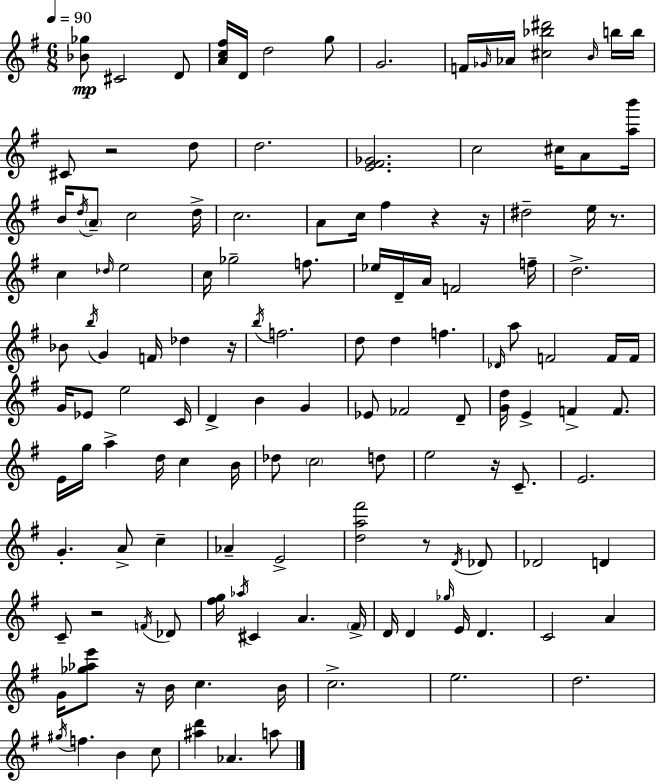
[Bb4,Gb5]/e C#4/h D4/e [A4,C5,F#5]/s D4/s D5/h G5/e G4/h. F4/s {Gb4/s} Ab4/s [C#5,Bb5,D#6]/h {B4/s} B5/s B5/s C#4/e R/h D5/e D5/h. [E4,F#4,Gb4]/h. C5/h C#5/s A4/e [A5,B6]/s B4/s {D5/s} A4/e C5/h D5/s C5/h. A4/e C5/s F#5/q R/q R/s D#5/h E5/s R/e. C5/q {Db5/s} E5/h C5/s Gb5/h F5/e. Eb5/s D4/s A4/s F4/h F5/s D5/h. Bb4/e {B5/s} G4/q F4/s Db5/q R/s {B5/s} F5/h. D5/e D5/q F5/q. {Db4/s} A5/e F4/h F4/s F4/s G4/s Eb4/e E5/h C4/s D4/q B4/q G4/q Eb4/e Fb4/h D4/e [G4,D5]/s E4/q F4/q F4/e. E4/s G5/s A5/q D5/s C5/q B4/s Db5/e C5/h D5/e E5/h R/s C4/e. E4/h. G4/q. A4/e C5/q Ab4/q E4/h [D5,A5,F#6]/h R/e {D4/s} Db4/e Db4/h D4/q C4/e R/h {F4/s} Db4/e [F#5,G5]/s {Ab5/s} C#4/q A4/q. F#4/s D4/s D4/q {Gb5/s} E4/s D4/q. C4/h A4/q G4/s [Gb5,Ab5,E6]/e R/s B4/s C5/q. B4/s C5/h. E5/h. D5/h. {G#5/s} F5/q. B4/q C5/e [A#5,D6]/q Ab4/q. A5/e